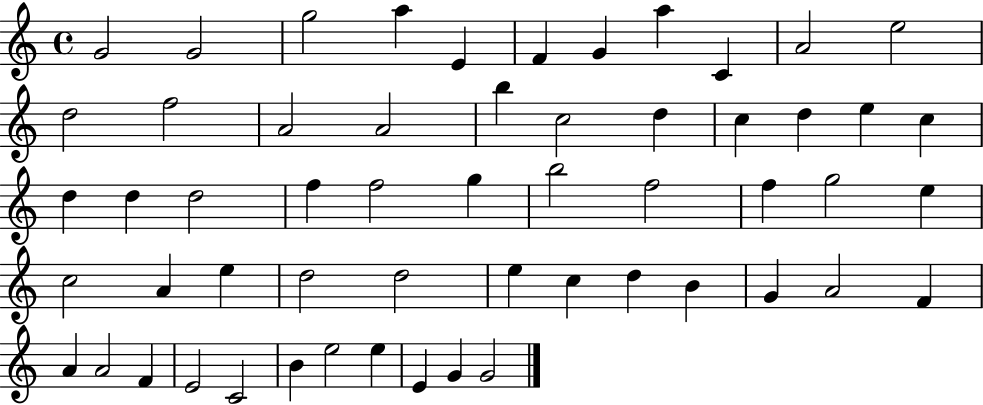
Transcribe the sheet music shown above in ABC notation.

X:1
T:
M:C
L:1/8
K:C
G4 G4 | g4 a2 E2 | F2 G2 a2 C2 | A4 e4 |
d4 f4 | A4 A4 | b2 c4 d2 | c2 d2 e2 c2 |
d2 d2 d4 | f2 f4 g2 | b4 f4 | f2 g4 e2 |
c4 A2 e2 | d4 d4 | e2 c2 d2 B2 | G2 A4 F2 |
A2 A4 F2 | E4 C4 | B2 e4 e2 | E2 G2 G4 |]